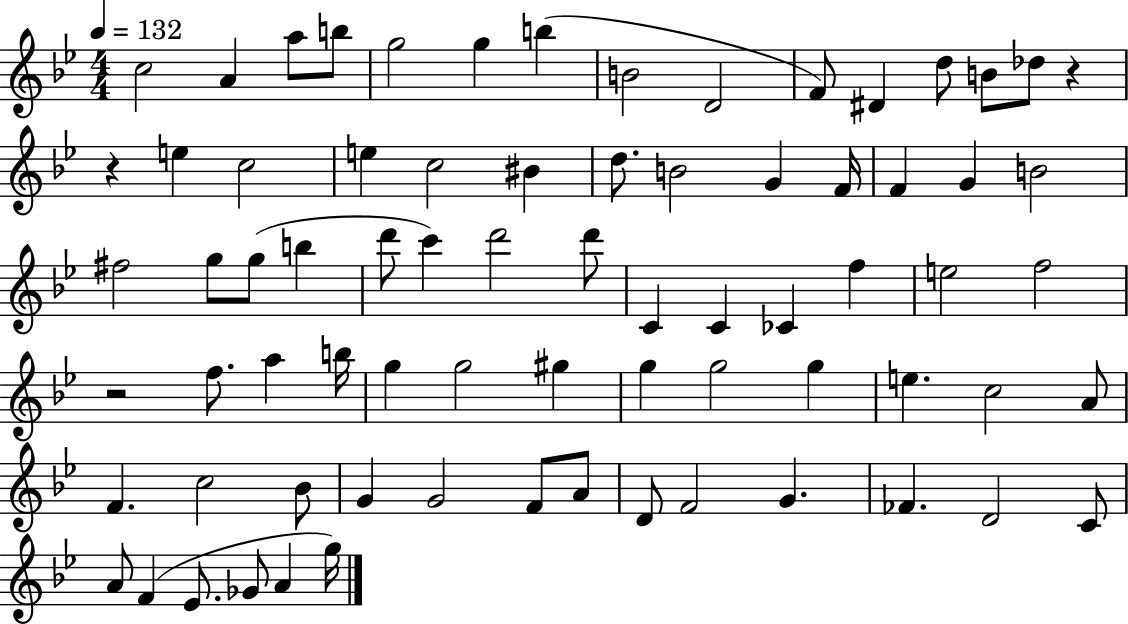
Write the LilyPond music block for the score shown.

{
  \clef treble
  \numericTimeSignature
  \time 4/4
  \key bes \major
  \tempo 4 = 132
  c''2 a'4 a''8 b''8 | g''2 g''4 b''4( | b'2 d'2 | f'8) dis'4 d''8 b'8 des''8 r4 | \break r4 e''4 c''2 | e''4 c''2 bis'4 | d''8. b'2 g'4 f'16 | f'4 g'4 b'2 | \break fis''2 g''8 g''8( b''4 | d'''8 c'''4) d'''2 d'''8 | c'4 c'4 ces'4 f''4 | e''2 f''2 | \break r2 f''8. a''4 b''16 | g''4 g''2 gis''4 | g''4 g''2 g''4 | e''4. c''2 a'8 | \break f'4. c''2 bes'8 | g'4 g'2 f'8 a'8 | d'8 f'2 g'4. | fes'4. d'2 c'8 | \break a'8 f'4( ees'8. ges'8 a'4 g''16) | \bar "|."
}